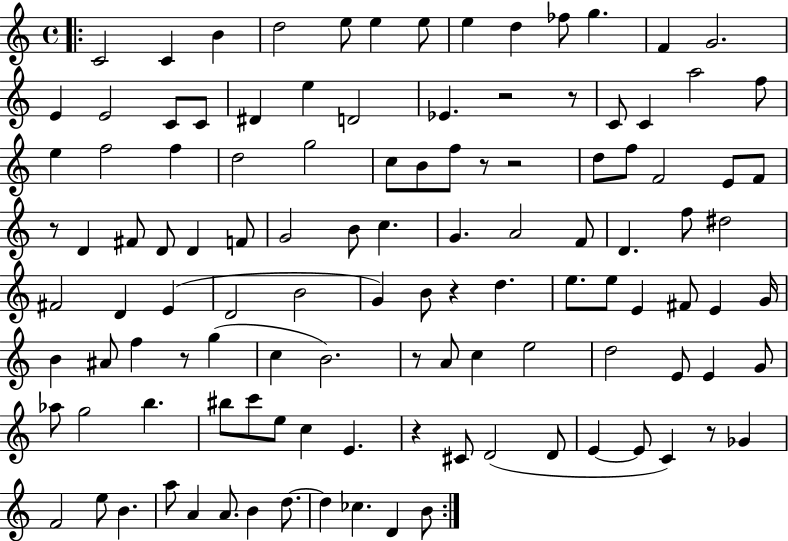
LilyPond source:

{
  \clef treble
  \time 4/4
  \defaultTimeSignature
  \key c \major
  \repeat volta 2 { \bar ".|:" c'2 c'4 b'4 | d''2 e''8 e''4 e''8 | e''4 d''4 fes''8 g''4. | f'4 g'2. | \break e'4 e'2 c'8 c'8 | dis'4 e''4 d'2 | ees'4. r2 r8 | c'8 c'4 a''2 f''8 | \break e''4 f''2 f''4 | d''2 g''2 | c''8 b'8 f''8 r8 r2 | d''8 f''8 f'2 e'8 f'8 | \break r8 d'4 fis'8 d'8 d'4 f'8 | g'2 b'8 c''4. | g'4. a'2 f'8 | d'4. f''8 dis''2 | \break fis'2 d'4 e'4( | d'2 b'2 | g'4) b'8 r4 d''4. | e''8. e''8 e'4 fis'8 e'4 g'16 | \break b'4 ais'8 f''4 r8 g''4( | c''4 b'2.) | r8 a'8 c''4 e''2 | d''2 e'8 e'4 g'8 | \break aes''8 g''2 b''4. | bis''8 c'''8 e''8 c''4 e'4. | r4 cis'8 d'2( d'8 | e'4~ e'8 c'4) r8 ges'4 | \break f'2 e''8 b'4. | a''8 a'4 a'8. b'4 d''8.~ | d''4 ces''4. d'4 b'8 | }
}